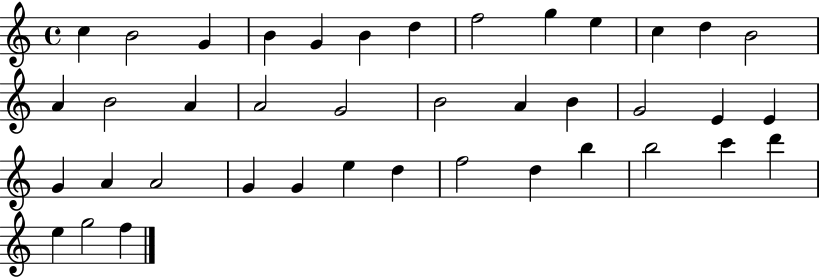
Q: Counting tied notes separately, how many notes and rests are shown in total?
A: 40